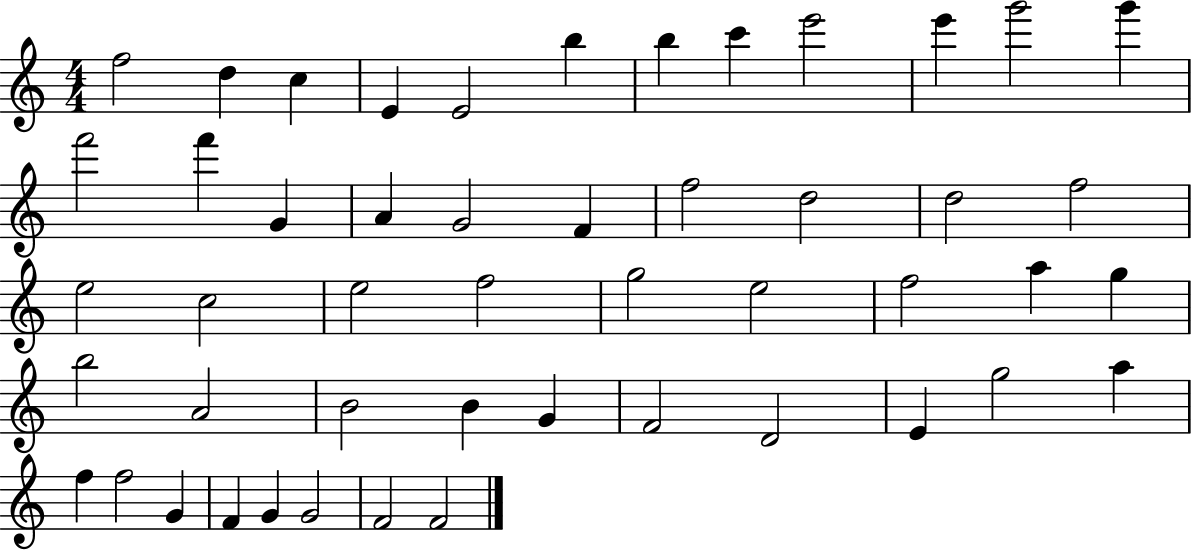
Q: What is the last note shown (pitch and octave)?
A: F4